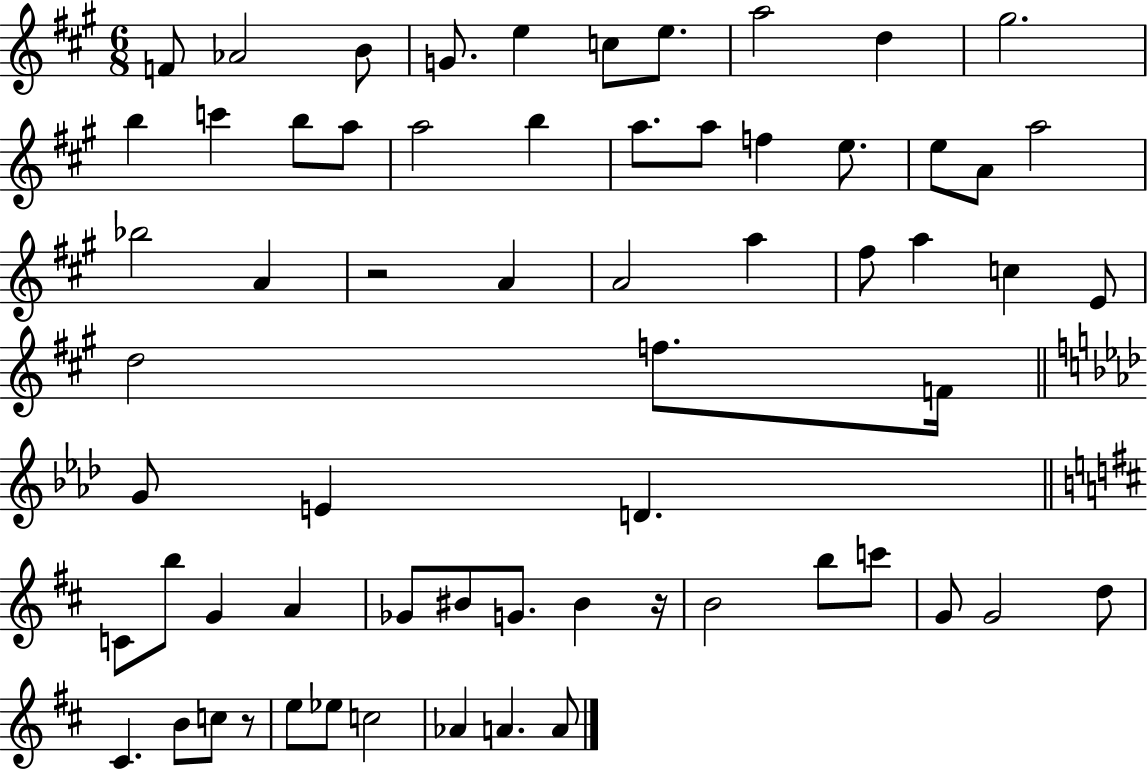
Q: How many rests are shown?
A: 3